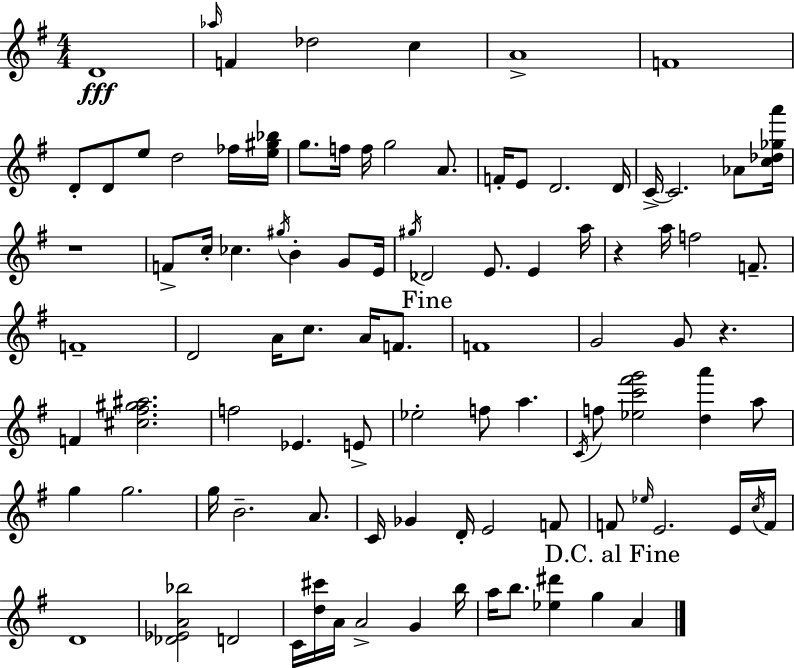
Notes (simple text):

D4/w {Ab5/s} F4/q Db5/h C5/q A4/w F4/w D4/e D4/e E5/e D5/h Fb5/s [E5,G#5,Bb5]/s G5/e. F5/s F5/s G5/h A4/e. F4/s E4/e D4/h. D4/s C4/s C4/h. Ab4/e [C5,Db5,Gb5,A6]/s R/w F4/e C5/s Cb5/q. {G#5/s} B4/q G4/e E4/s {G#5/s} Db4/h E4/e. E4/q A5/s R/q A5/s F5/h F4/e. F4/w D4/h A4/s C5/e. A4/s F4/e. F4/w G4/h G4/e R/q. F4/q [C#5,F#5,G#5,A#5]/h. F5/h Eb4/q. E4/e Eb5/h F5/e A5/q. {C4/s} F5/e [Eb5,C6,F#6,G6]/h [D5,A6]/q A5/e G5/q G5/h. G5/s B4/h. A4/e. C4/s Gb4/q D4/s E4/h F4/e F4/e {Eb5/s} E4/h. E4/s {C5/s} F4/s D4/w [Db4,Eb4,A4,Bb5]/h D4/h C4/s [D5,C#6]/s A4/s A4/h G4/q B5/s A5/s B5/e. [Eb5,D#6]/q G5/q A4/q